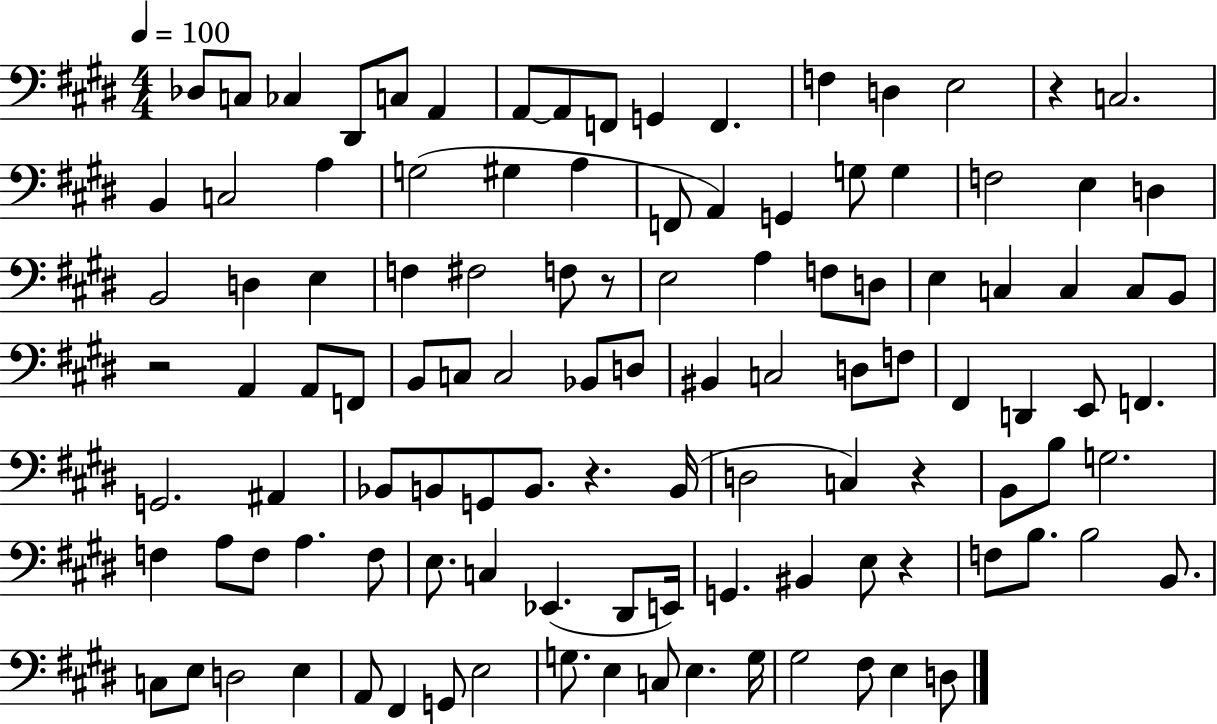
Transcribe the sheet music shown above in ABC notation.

X:1
T:
M:4/4
L:1/8
Q:1/4=100
K:E clef=bass
_D, =C, _C,2 ^D,, =C, A,,2 | A,,- A,, =F,, =G,,2 =F,,3 | =F,2 =D,2 E,4 | z2 =C,6 |
B,,2 =C,4 A,2 | (=G,4 ^G,2 A,2 | =F,, A,,2) =G,,2 =G, =G,2 | =F,4 E,2 =D,2 |
B,,4 =D,2 E,2 | =F,2 ^F,4 =F, z | E,4 A,2 =F, =D, | E,2 =C,2 =C,2 =C, B,, |
z4 A,,2 A,, =F,, | B,, =C, =C,4 _B,, =D, | ^B,,2 =C,4 =D, =F, | F,,2 =D,,2 E,, =F,,3 |
=G,,6 ^A,,2 | _B,, =B,, =G,, =B,,3/2 z3 (=B,,/2 | =D,4 =C,2) z2 | B,, B, =G,6 |
=F,2 A, =F, A,3 =F, | E,3/2 =C,2 (_E,,3 D,, =E,,/2) | =G,,3 ^B,,2 E, z2 | =F, B,3/2 B,4 B,,3/2 |
=C, E, =D,4 E,2 | A,, F,,2 =G,, E,4 | =G,3/2 E,2 =C, E,3 =G,/2 | G,4 F, E,2 =D, |]